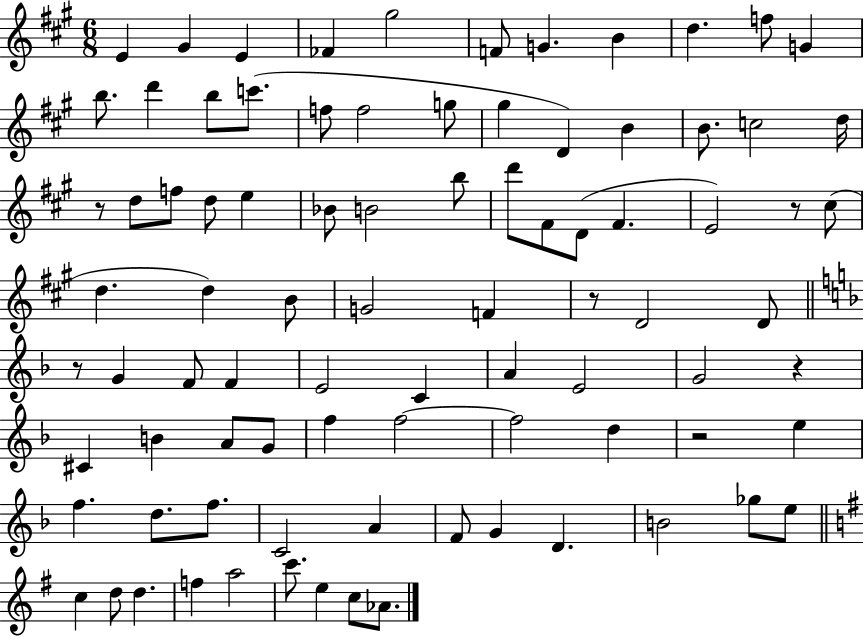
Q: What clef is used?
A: treble